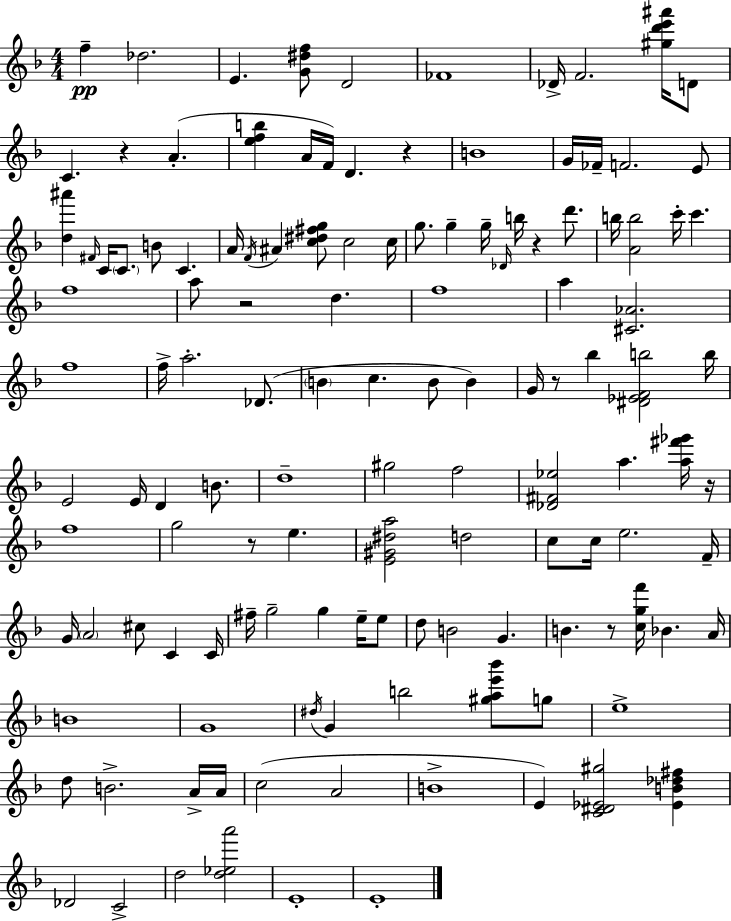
F5/q Db5/h. E4/q. [G4,D#5,F5]/e D4/h Fb4/w Db4/s F4/h. [G#5,D6,E6,A#6]/s D4/e C4/q. R/q A4/q. [E5,F5,B5]/q A4/s F4/s D4/q. R/q B4/w G4/s Fb4/s F4/h. E4/e [D5,A#6]/q {F#4/s} C4/s C4/e. B4/e C4/q. A4/s {F4/s} A#4/q [C5,D#5,F#5,G5]/e C5/h C5/s G5/e. G5/q G5/s {Db4/s} B5/s R/q D6/e. B5/s [A4,B5]/h C6/s C6/q. F5/w A5/e R/h D5/q. F5/w A5/q [C#4,Ab4]/h. F5/w F5/s A5/h. Db4/e. B4/q C5/q. B4/e B4/q G4/s R/e Bb5/q [D#4,Eb4,F4,B5]/h B5/s E4/h E4/s D4/q B4/e. D5/w G#5/h F5/h [Db4,F#4,Eb5]/h A5/q. [A5,F#6,Gb6]/s R/s F5/w G5/h R/e E5/q. [E4,G#4,D#5,A5]/h D5/h C5/e C5/s E5/h. F4/s G4/s A4/h C#5/e C4/q C4/s F#5/s G5/h G5/q E5/s E5/e D5/e B4/h G4/q. B4/q. R/e [C5,G5,F6]/s Bb4/q. A4/s B4/w G4/w {D#5/s} G4/q B5/h [G#5,A5,E6,Bb6]/e G5/e E5/w D5/e B4/h. A4/s A4/s C5/h A4/h B4/w E4/q [C4,D#4,Eb4,G#5]/h [Eb4,B4,Db5,F#5]/q Db4/h C4/h D5/h [D5,Eb5,A6]/h E4/w E4/w